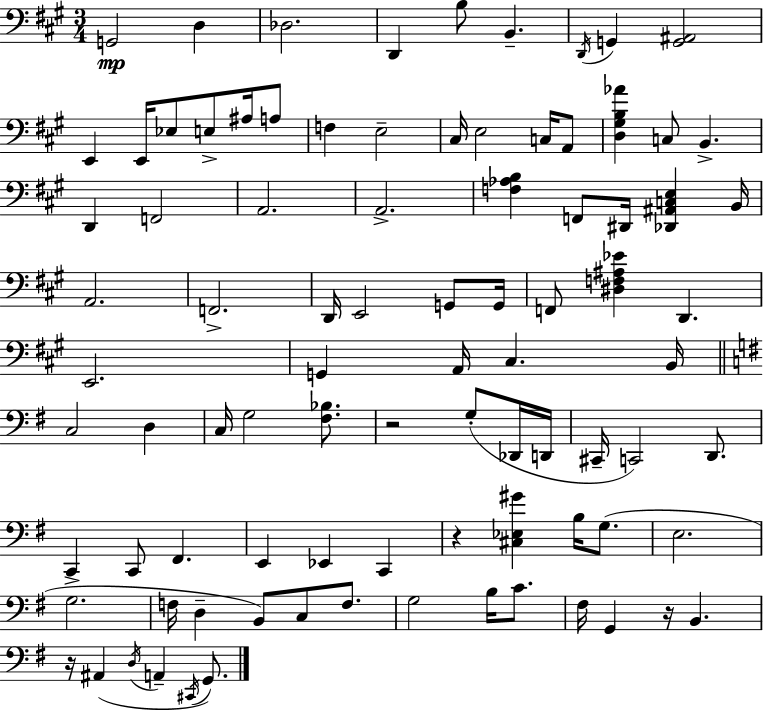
{
  \clef bass
  \numericTimeSignature
  \time 3/4
  \key a \major
  g,2\mp d4 | des2. | d,4 b8 b,4.-- | \acciaccatura { d,16 } g,4 <g, ais,>2 | \break e,4 e,16 ees8 e8-> ais16 a8 | f4 e2-- | cis16 e2 c16 a,8 | <d gis b aes'>4 c8 b,4.-> | \break d,4 f,2 | a,2. | a,2.-> | <f aes b>4 f,8 dis,16 <des, ais, c e>4 b,16 | \break a,2. | f,2.-> | d,16 e,2 g,8 g,16 | f,8 <dis f ais ees'>4 d,4. | \break e,2. | g,4 a,16 cis4. b,16 | \bar "||" \break \key e \minor c2 d4 | c16 g2 <fis bes>8. | r2 g8-.( des,16 d,16 | cis,16-- c,2) d,8. | \break c,4 c,8 fis,4. | e,4 ees,4 c,4 | r4 <cis ees gis'>4 b16 g8.( | e2. | \break g2.-> | f16 d4-- b,8) c8 f8. | g2 b16 c'8. | fis16 g,4 r16 b,4. | \break r16 ais,4( \acciaccatura { d16 } a,4-- \acciaccatura { cis,16 }) g,8. | \bar "|."
}